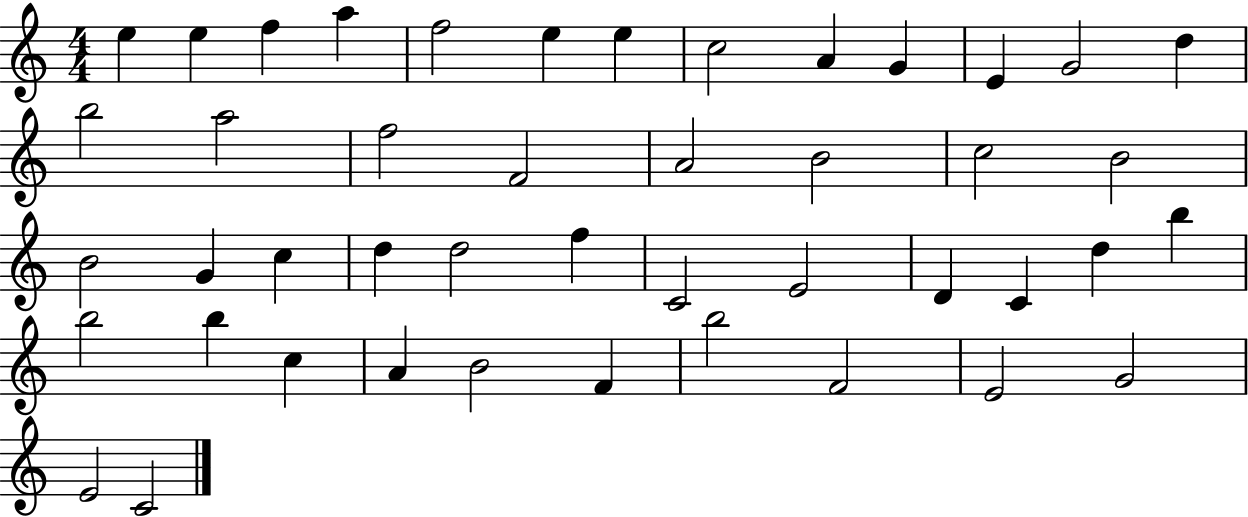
{
  \clef treble
  \numericTimeSignature
  \time 4/4
  \key c \major
  e''4 e''4 f''4 a''4 | f''2 e''4 e''4 | c''2 a'4 g'4 | e'4 g'2 d''4 | \break b''2 a''2 | f''2 f'2 | a'2 b'2 | c''2 b'2 | \break b'2 g'4 c''4 | d''4 d''2 f''4 | c'2 e'2 | d'4 c'4 d''4 b''4 | \break b''2 b''4 c''4 | a'4 b'2 f'4 | b''2 f'2 | e'2 g'2 | \break e'2 c'2 | \bar "|."
}